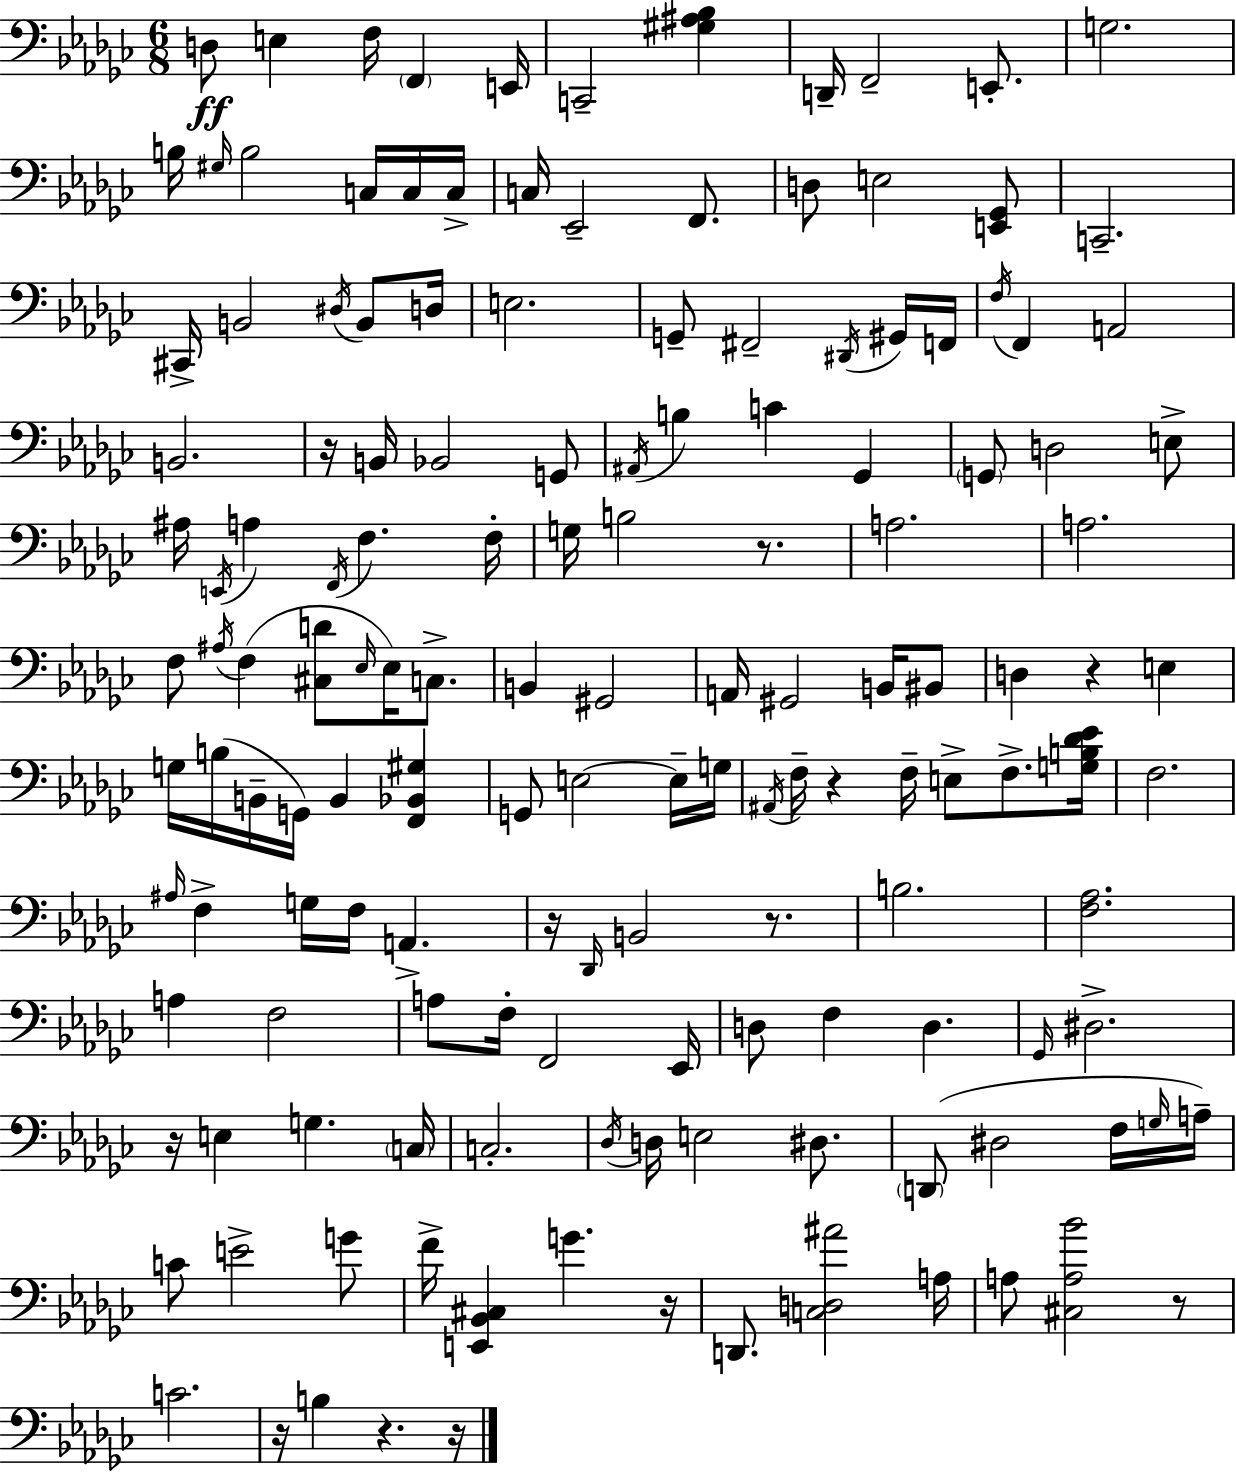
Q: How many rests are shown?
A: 12